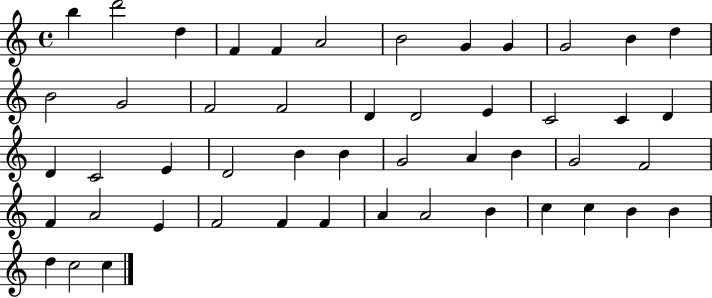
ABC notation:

X:1
T:
M:C
L:1/8
K:C
b2 d'4 d2 | F2 F2 A4 | B4 G2 G2 | G4 B2 d2 |
B4 G4 | F4 F4 | D2 D4 E2 | C4 C2 D2 |
D2 C4 E2 | D4 B2 B2 | G4 A2 B2 | G4 F4 |
F2 A4 E2 | F4 F2 F2 | A2 A4 B2 | c2 c2 B2 B2 |
d2 c4 c2 |]